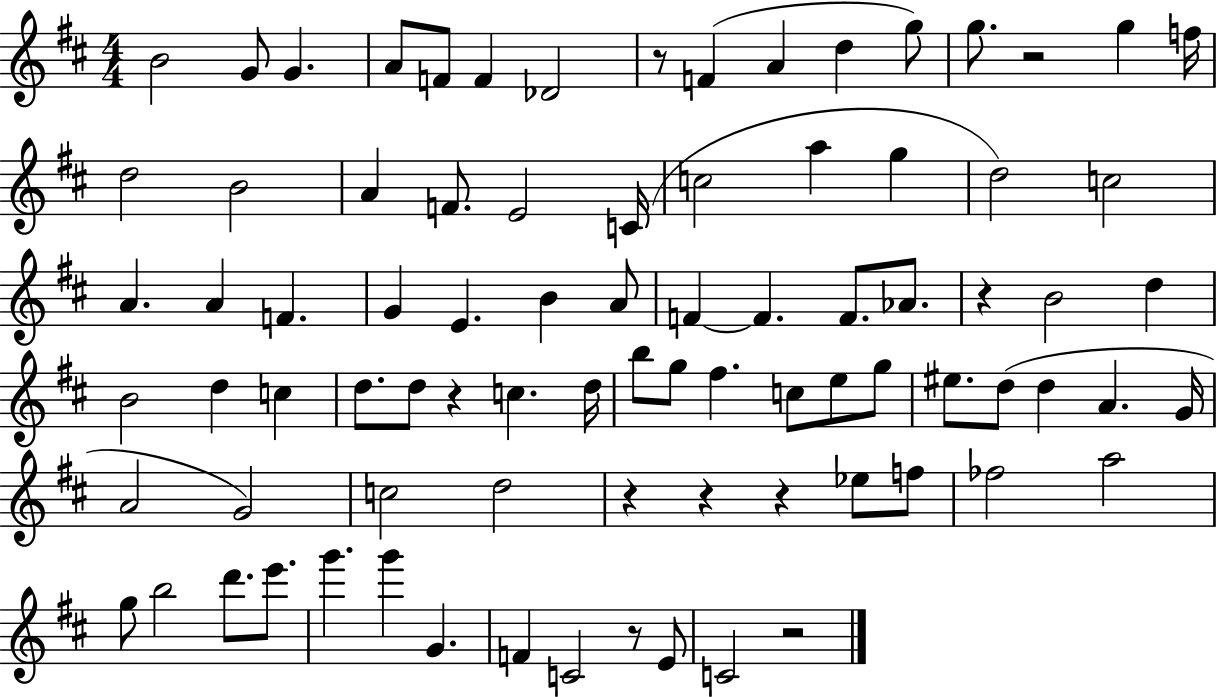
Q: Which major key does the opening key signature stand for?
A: D major